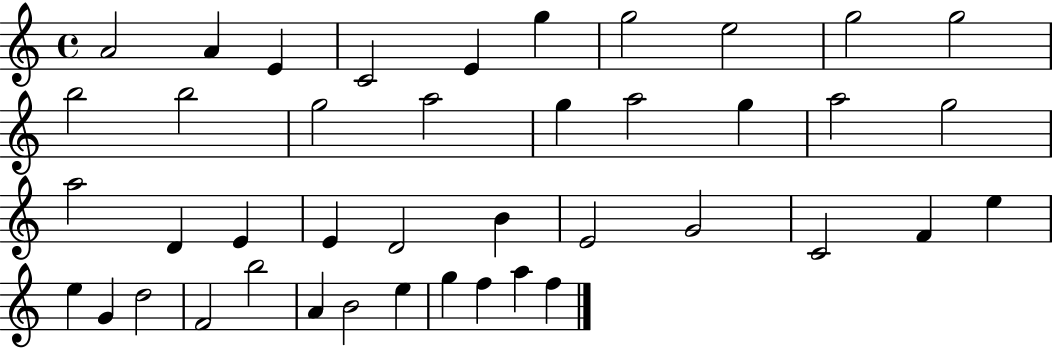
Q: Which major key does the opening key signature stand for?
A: C major